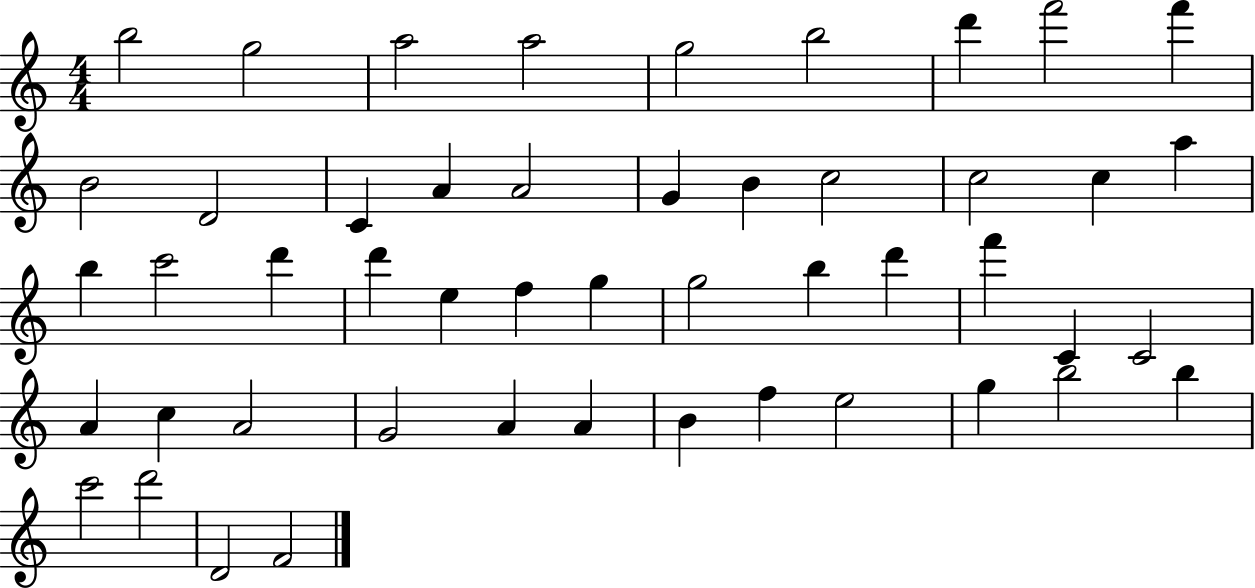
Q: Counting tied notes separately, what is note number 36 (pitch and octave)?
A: A4